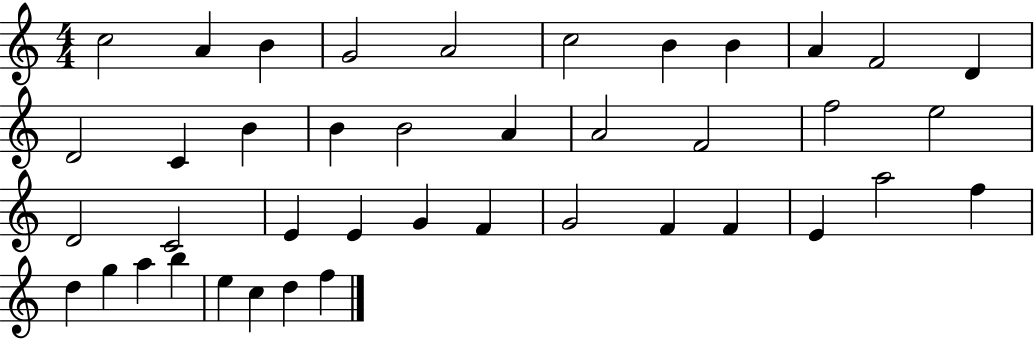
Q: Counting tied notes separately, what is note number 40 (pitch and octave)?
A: D5